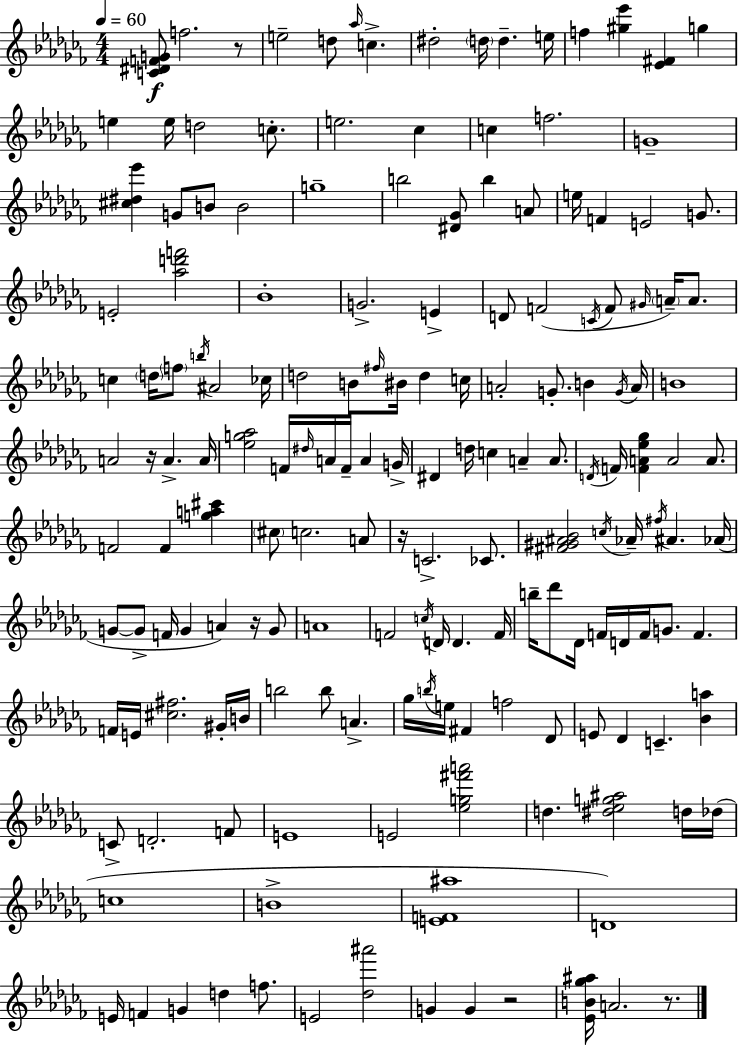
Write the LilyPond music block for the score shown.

{
  \clef treble
  \numericTimeSignature
  \time 4/4
  \key aes \minor
  \tempo 4 = 60
  <c' dis' f' g'>8\f f''2. r8 | e''2-- d''8 \grace { aes''16 } c''4.-> | dis''2-. \parenthesize d''16 d''4.-- e''16 | f''4 <gis'' ees'''>4 <ees' fis'>4 g''4 | \break e''4 e''16 d''2 c''8.-. | e''2. ces''4 | c''4 f''2. | g'1-- | \break <cis'' dis'' ees'''>4 g'8 b'8 b'2 | g''1-- | b''2 <dis' ges'>8 b''4 a'8 | e''16 f'4 e'2 g'8. | \break e'2-. <aes'' d''' f'''>2 | bes'1-. | g'2.-> e'4-> | d'8 f'2( \acciaccatura { c'16 } f'8 \grace { gis'16 }) \parenthesize a'16-- a'8. | \break c''4 \parenthesize d''16 \parenthesize f''8 \acciaccatura { b''16 } ais'2 ces''16 | d''2 b'8 \grace { fis''16 } bis'16 d''4 c''16 | a'2-. g'8.-. b'4 \acciaccatura { g'16 } a'16 | b'1 | \break a'2 r16 a'4.-> a'16 | <ees'' g'' aes''>2 f'16 \grace { dis''16 } a'16 f'16-- a'4 g'16-> | dis'4 d''16 c''4 a'4-- a'8. | \acciaccatura { d'16 } f'16 <f' a' ees'' ges''>4 a'2 a'8. | \break f'2 f'4 <g'' a'' cis'''>4 | \parenthesize cis''8 c''2. a'8 | r16 c'2.-> ces'8. | <fis' gis' ais' bes'>2 \acciaccatura { c''16 } aes'16-- \acciaccatura { fis''16 } ais'4. aes'16( | \break g'8~ g'8-> f'16 g'4 a'4) r16 g'8 | a'1 | f'2 \acciaccatura { c''16 } d'16 d'4. f'16 | b''16-- des'''8 des'16 f'16 d'16 f'16 g'8. f'4. | \break f'16 e'16 <cis'' fis''>2. gis'16-. b'16 | b''2 b''8 a'4.-> | ges''16 \acciaccatura { b''16 } e''16 fis'4 f''2 des'8 | e'8 des'4 c'4.-- <bes' a''>4 | \break c'8-> d'2.-. f'8 | e'1 | e'2 <ees'' g'' fis''' a'''>2 | d''4. <dis'' ees'' g'' ais''>2 d''16 des''16( | \break c''1 | b'1-> | <e' f' ais''>1 | d'1) | \break e'16 f'4 g'4 d''4 f''8. | e'2 <des'' ais'''>2 | g'4 g'4 r2 | <ees' b' ges'' ais''>16 a'2. r8. | \break \bar "|."
}